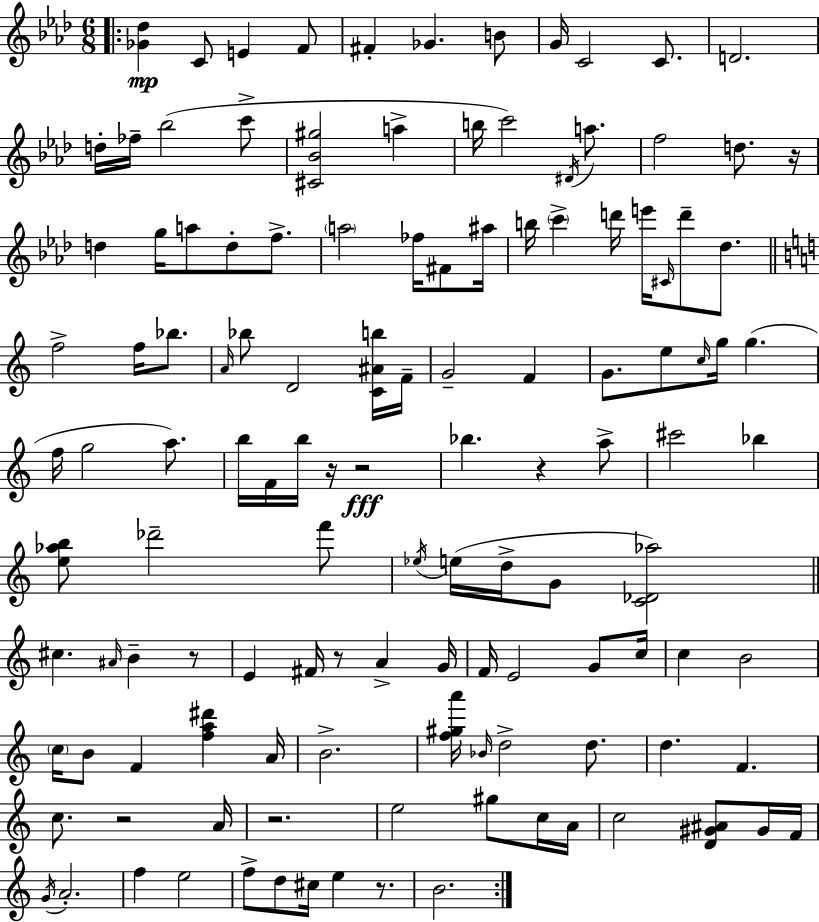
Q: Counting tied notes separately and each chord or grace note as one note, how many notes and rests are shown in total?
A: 125